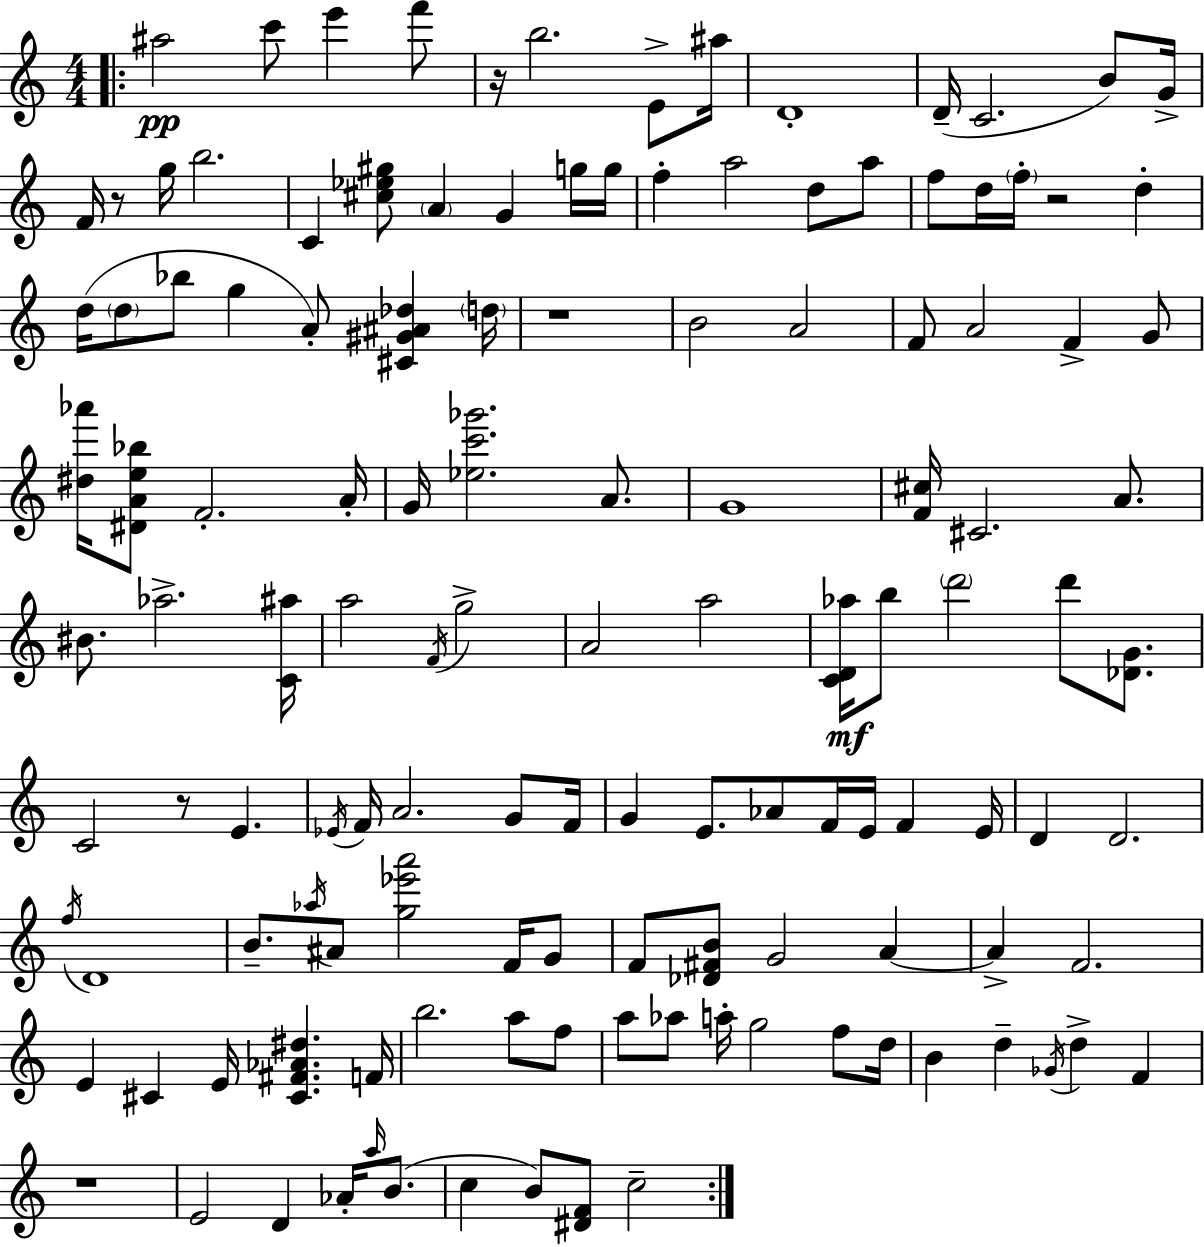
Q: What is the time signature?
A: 4/4